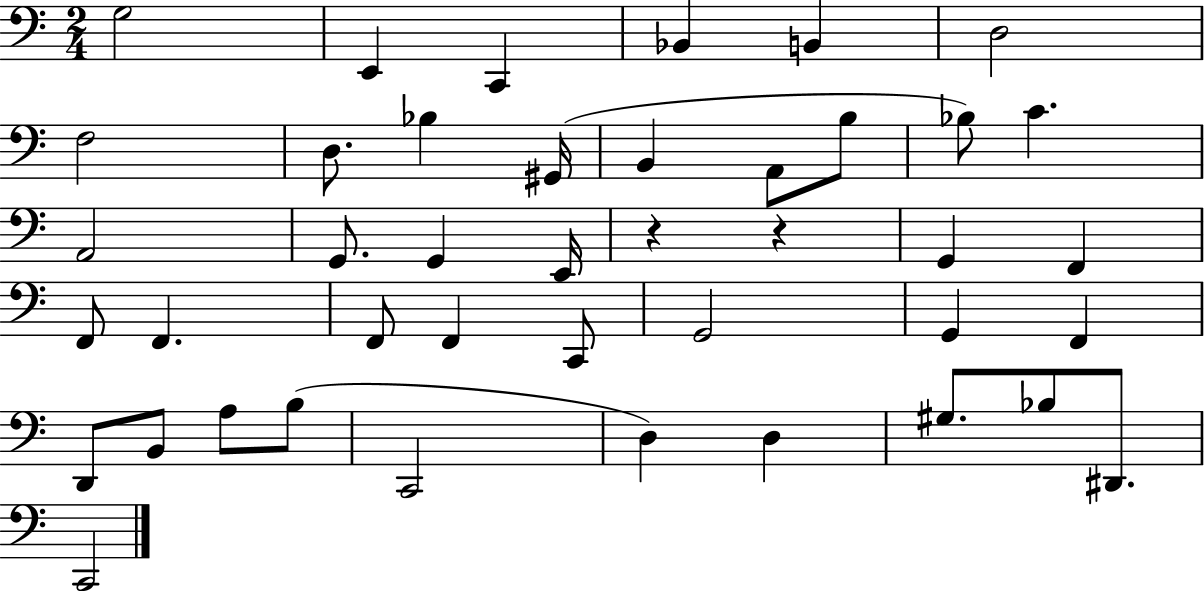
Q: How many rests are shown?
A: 2